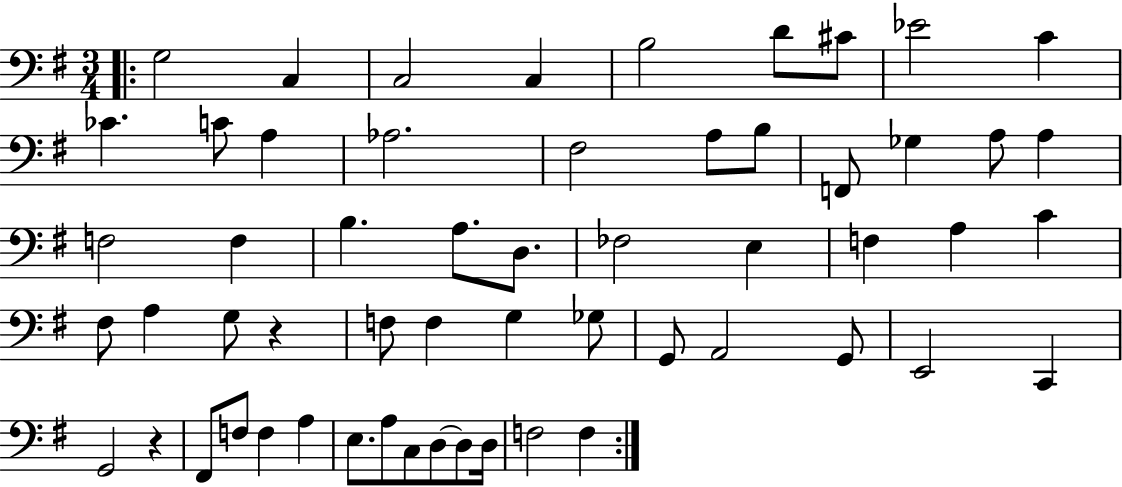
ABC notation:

X:1
T:
M:3/4
L:1/8
K:G clef=bass
|: G,4 C,2 | C,4 C,2 | B,4 D ^C | _E4 C2 |
_C3 =C A,2 | _A,6 | F,4 A, B, | =F,, _G,2 A, A,2 |
=F,4 =F,2 | B,3 A,3/2 D,3/2 | _F,4 E,2 | =F,2 A,2 C2 |
F, A,2 G, z2 | =F, =F,2 G,2 _G, | G,, A,,4 G,, | E,,4 C,,2 |
G,,4 z2 | F,, =F, =F,2 A,2 | E,3/2 A, C, D,- D, D,/2 | =F,4 =F,2 :|